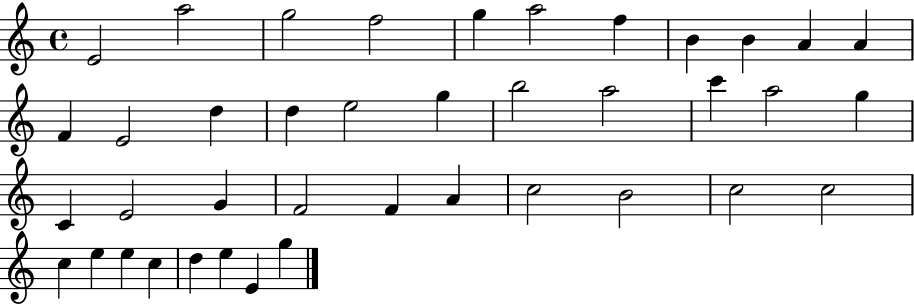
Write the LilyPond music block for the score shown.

{
  \clef treble
  \time 4/4
  \defaultTimeSignature
  \key c \major
  e'2 a''2 | g''2 f''2 | g''4 a''2 f''4 | b'4 b'4 a'4 a'4 | \break f'4 e'2 d''4 | d''4 e''2 g''4 | b''2 a''2 | c'''4 a''2 g''4 | \break c'4 e'2 g'4 | f'2 f'4 a'4 | c''2 b'2 | c''2 c''2 | \break c''4 e''4 e''4 c''4 | d''4 e''4 e'4 g''4 | \bar "|."
}